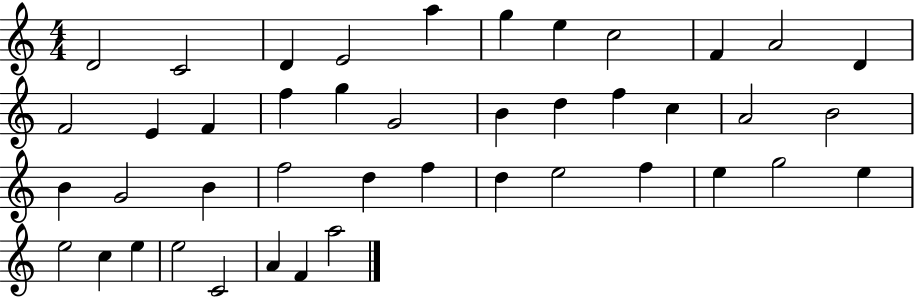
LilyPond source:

{
  \clef treble
  \numericTimeSignature
  \time 4/4
  \key c \major
  d'2 c'2 | d'4 e'2 a''4 | g''4 e''4 c''2 | f'4 a'2 d'4 | \break f'2 e'4 f'4 | f''4 g''4 g'2 | b'4 d''4 f''4 c''4 | a'2 b'2 | \break b'4 g'2 b'4 | f''2 d''4 f''4 | d''4 e''2 f''4 | e''4 g''2 e''4 | \break e''2 c''4 e''4 | e''2 c'2 | a'4 f'4 a''2 | \bar "|."
}